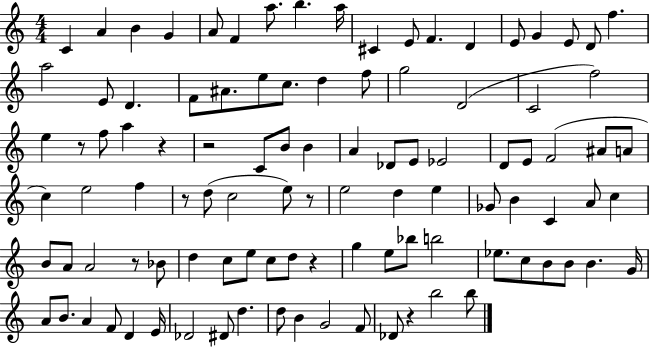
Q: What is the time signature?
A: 4/4